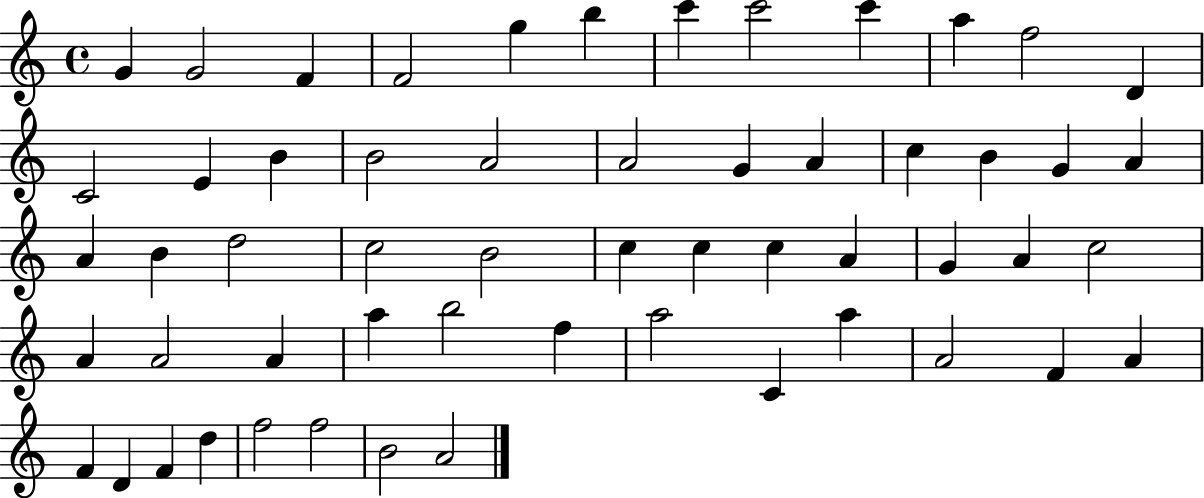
{
  \clef treble
  \time 4/4
  \defaultTimeSignature
  \key c \major
  g'4 g'2 f'4 | f'2 g''4 b''4 | c'''4 c'''2 c'''4 | a''4 f''2 d'4 | \break c'2 e'4 b'4 | b'2 a'2 | a'2 g'4 a'4 | c''4 b'4 g'4 a'4 | \break a'4 b'4 d''2 | c''2 b'2 | c''4 c''4 c''4 a'4 | g'4 a'4 c''2 | \break a'4 a'2 a'4 | a''4 b''2 f''4 | a''2 c'4 a''4 | a'2 f'4 a'4 | \break f'4 d'4 f'4 d''4 | f''2 f''2 | b'2 a'2 | \bar "|."
}